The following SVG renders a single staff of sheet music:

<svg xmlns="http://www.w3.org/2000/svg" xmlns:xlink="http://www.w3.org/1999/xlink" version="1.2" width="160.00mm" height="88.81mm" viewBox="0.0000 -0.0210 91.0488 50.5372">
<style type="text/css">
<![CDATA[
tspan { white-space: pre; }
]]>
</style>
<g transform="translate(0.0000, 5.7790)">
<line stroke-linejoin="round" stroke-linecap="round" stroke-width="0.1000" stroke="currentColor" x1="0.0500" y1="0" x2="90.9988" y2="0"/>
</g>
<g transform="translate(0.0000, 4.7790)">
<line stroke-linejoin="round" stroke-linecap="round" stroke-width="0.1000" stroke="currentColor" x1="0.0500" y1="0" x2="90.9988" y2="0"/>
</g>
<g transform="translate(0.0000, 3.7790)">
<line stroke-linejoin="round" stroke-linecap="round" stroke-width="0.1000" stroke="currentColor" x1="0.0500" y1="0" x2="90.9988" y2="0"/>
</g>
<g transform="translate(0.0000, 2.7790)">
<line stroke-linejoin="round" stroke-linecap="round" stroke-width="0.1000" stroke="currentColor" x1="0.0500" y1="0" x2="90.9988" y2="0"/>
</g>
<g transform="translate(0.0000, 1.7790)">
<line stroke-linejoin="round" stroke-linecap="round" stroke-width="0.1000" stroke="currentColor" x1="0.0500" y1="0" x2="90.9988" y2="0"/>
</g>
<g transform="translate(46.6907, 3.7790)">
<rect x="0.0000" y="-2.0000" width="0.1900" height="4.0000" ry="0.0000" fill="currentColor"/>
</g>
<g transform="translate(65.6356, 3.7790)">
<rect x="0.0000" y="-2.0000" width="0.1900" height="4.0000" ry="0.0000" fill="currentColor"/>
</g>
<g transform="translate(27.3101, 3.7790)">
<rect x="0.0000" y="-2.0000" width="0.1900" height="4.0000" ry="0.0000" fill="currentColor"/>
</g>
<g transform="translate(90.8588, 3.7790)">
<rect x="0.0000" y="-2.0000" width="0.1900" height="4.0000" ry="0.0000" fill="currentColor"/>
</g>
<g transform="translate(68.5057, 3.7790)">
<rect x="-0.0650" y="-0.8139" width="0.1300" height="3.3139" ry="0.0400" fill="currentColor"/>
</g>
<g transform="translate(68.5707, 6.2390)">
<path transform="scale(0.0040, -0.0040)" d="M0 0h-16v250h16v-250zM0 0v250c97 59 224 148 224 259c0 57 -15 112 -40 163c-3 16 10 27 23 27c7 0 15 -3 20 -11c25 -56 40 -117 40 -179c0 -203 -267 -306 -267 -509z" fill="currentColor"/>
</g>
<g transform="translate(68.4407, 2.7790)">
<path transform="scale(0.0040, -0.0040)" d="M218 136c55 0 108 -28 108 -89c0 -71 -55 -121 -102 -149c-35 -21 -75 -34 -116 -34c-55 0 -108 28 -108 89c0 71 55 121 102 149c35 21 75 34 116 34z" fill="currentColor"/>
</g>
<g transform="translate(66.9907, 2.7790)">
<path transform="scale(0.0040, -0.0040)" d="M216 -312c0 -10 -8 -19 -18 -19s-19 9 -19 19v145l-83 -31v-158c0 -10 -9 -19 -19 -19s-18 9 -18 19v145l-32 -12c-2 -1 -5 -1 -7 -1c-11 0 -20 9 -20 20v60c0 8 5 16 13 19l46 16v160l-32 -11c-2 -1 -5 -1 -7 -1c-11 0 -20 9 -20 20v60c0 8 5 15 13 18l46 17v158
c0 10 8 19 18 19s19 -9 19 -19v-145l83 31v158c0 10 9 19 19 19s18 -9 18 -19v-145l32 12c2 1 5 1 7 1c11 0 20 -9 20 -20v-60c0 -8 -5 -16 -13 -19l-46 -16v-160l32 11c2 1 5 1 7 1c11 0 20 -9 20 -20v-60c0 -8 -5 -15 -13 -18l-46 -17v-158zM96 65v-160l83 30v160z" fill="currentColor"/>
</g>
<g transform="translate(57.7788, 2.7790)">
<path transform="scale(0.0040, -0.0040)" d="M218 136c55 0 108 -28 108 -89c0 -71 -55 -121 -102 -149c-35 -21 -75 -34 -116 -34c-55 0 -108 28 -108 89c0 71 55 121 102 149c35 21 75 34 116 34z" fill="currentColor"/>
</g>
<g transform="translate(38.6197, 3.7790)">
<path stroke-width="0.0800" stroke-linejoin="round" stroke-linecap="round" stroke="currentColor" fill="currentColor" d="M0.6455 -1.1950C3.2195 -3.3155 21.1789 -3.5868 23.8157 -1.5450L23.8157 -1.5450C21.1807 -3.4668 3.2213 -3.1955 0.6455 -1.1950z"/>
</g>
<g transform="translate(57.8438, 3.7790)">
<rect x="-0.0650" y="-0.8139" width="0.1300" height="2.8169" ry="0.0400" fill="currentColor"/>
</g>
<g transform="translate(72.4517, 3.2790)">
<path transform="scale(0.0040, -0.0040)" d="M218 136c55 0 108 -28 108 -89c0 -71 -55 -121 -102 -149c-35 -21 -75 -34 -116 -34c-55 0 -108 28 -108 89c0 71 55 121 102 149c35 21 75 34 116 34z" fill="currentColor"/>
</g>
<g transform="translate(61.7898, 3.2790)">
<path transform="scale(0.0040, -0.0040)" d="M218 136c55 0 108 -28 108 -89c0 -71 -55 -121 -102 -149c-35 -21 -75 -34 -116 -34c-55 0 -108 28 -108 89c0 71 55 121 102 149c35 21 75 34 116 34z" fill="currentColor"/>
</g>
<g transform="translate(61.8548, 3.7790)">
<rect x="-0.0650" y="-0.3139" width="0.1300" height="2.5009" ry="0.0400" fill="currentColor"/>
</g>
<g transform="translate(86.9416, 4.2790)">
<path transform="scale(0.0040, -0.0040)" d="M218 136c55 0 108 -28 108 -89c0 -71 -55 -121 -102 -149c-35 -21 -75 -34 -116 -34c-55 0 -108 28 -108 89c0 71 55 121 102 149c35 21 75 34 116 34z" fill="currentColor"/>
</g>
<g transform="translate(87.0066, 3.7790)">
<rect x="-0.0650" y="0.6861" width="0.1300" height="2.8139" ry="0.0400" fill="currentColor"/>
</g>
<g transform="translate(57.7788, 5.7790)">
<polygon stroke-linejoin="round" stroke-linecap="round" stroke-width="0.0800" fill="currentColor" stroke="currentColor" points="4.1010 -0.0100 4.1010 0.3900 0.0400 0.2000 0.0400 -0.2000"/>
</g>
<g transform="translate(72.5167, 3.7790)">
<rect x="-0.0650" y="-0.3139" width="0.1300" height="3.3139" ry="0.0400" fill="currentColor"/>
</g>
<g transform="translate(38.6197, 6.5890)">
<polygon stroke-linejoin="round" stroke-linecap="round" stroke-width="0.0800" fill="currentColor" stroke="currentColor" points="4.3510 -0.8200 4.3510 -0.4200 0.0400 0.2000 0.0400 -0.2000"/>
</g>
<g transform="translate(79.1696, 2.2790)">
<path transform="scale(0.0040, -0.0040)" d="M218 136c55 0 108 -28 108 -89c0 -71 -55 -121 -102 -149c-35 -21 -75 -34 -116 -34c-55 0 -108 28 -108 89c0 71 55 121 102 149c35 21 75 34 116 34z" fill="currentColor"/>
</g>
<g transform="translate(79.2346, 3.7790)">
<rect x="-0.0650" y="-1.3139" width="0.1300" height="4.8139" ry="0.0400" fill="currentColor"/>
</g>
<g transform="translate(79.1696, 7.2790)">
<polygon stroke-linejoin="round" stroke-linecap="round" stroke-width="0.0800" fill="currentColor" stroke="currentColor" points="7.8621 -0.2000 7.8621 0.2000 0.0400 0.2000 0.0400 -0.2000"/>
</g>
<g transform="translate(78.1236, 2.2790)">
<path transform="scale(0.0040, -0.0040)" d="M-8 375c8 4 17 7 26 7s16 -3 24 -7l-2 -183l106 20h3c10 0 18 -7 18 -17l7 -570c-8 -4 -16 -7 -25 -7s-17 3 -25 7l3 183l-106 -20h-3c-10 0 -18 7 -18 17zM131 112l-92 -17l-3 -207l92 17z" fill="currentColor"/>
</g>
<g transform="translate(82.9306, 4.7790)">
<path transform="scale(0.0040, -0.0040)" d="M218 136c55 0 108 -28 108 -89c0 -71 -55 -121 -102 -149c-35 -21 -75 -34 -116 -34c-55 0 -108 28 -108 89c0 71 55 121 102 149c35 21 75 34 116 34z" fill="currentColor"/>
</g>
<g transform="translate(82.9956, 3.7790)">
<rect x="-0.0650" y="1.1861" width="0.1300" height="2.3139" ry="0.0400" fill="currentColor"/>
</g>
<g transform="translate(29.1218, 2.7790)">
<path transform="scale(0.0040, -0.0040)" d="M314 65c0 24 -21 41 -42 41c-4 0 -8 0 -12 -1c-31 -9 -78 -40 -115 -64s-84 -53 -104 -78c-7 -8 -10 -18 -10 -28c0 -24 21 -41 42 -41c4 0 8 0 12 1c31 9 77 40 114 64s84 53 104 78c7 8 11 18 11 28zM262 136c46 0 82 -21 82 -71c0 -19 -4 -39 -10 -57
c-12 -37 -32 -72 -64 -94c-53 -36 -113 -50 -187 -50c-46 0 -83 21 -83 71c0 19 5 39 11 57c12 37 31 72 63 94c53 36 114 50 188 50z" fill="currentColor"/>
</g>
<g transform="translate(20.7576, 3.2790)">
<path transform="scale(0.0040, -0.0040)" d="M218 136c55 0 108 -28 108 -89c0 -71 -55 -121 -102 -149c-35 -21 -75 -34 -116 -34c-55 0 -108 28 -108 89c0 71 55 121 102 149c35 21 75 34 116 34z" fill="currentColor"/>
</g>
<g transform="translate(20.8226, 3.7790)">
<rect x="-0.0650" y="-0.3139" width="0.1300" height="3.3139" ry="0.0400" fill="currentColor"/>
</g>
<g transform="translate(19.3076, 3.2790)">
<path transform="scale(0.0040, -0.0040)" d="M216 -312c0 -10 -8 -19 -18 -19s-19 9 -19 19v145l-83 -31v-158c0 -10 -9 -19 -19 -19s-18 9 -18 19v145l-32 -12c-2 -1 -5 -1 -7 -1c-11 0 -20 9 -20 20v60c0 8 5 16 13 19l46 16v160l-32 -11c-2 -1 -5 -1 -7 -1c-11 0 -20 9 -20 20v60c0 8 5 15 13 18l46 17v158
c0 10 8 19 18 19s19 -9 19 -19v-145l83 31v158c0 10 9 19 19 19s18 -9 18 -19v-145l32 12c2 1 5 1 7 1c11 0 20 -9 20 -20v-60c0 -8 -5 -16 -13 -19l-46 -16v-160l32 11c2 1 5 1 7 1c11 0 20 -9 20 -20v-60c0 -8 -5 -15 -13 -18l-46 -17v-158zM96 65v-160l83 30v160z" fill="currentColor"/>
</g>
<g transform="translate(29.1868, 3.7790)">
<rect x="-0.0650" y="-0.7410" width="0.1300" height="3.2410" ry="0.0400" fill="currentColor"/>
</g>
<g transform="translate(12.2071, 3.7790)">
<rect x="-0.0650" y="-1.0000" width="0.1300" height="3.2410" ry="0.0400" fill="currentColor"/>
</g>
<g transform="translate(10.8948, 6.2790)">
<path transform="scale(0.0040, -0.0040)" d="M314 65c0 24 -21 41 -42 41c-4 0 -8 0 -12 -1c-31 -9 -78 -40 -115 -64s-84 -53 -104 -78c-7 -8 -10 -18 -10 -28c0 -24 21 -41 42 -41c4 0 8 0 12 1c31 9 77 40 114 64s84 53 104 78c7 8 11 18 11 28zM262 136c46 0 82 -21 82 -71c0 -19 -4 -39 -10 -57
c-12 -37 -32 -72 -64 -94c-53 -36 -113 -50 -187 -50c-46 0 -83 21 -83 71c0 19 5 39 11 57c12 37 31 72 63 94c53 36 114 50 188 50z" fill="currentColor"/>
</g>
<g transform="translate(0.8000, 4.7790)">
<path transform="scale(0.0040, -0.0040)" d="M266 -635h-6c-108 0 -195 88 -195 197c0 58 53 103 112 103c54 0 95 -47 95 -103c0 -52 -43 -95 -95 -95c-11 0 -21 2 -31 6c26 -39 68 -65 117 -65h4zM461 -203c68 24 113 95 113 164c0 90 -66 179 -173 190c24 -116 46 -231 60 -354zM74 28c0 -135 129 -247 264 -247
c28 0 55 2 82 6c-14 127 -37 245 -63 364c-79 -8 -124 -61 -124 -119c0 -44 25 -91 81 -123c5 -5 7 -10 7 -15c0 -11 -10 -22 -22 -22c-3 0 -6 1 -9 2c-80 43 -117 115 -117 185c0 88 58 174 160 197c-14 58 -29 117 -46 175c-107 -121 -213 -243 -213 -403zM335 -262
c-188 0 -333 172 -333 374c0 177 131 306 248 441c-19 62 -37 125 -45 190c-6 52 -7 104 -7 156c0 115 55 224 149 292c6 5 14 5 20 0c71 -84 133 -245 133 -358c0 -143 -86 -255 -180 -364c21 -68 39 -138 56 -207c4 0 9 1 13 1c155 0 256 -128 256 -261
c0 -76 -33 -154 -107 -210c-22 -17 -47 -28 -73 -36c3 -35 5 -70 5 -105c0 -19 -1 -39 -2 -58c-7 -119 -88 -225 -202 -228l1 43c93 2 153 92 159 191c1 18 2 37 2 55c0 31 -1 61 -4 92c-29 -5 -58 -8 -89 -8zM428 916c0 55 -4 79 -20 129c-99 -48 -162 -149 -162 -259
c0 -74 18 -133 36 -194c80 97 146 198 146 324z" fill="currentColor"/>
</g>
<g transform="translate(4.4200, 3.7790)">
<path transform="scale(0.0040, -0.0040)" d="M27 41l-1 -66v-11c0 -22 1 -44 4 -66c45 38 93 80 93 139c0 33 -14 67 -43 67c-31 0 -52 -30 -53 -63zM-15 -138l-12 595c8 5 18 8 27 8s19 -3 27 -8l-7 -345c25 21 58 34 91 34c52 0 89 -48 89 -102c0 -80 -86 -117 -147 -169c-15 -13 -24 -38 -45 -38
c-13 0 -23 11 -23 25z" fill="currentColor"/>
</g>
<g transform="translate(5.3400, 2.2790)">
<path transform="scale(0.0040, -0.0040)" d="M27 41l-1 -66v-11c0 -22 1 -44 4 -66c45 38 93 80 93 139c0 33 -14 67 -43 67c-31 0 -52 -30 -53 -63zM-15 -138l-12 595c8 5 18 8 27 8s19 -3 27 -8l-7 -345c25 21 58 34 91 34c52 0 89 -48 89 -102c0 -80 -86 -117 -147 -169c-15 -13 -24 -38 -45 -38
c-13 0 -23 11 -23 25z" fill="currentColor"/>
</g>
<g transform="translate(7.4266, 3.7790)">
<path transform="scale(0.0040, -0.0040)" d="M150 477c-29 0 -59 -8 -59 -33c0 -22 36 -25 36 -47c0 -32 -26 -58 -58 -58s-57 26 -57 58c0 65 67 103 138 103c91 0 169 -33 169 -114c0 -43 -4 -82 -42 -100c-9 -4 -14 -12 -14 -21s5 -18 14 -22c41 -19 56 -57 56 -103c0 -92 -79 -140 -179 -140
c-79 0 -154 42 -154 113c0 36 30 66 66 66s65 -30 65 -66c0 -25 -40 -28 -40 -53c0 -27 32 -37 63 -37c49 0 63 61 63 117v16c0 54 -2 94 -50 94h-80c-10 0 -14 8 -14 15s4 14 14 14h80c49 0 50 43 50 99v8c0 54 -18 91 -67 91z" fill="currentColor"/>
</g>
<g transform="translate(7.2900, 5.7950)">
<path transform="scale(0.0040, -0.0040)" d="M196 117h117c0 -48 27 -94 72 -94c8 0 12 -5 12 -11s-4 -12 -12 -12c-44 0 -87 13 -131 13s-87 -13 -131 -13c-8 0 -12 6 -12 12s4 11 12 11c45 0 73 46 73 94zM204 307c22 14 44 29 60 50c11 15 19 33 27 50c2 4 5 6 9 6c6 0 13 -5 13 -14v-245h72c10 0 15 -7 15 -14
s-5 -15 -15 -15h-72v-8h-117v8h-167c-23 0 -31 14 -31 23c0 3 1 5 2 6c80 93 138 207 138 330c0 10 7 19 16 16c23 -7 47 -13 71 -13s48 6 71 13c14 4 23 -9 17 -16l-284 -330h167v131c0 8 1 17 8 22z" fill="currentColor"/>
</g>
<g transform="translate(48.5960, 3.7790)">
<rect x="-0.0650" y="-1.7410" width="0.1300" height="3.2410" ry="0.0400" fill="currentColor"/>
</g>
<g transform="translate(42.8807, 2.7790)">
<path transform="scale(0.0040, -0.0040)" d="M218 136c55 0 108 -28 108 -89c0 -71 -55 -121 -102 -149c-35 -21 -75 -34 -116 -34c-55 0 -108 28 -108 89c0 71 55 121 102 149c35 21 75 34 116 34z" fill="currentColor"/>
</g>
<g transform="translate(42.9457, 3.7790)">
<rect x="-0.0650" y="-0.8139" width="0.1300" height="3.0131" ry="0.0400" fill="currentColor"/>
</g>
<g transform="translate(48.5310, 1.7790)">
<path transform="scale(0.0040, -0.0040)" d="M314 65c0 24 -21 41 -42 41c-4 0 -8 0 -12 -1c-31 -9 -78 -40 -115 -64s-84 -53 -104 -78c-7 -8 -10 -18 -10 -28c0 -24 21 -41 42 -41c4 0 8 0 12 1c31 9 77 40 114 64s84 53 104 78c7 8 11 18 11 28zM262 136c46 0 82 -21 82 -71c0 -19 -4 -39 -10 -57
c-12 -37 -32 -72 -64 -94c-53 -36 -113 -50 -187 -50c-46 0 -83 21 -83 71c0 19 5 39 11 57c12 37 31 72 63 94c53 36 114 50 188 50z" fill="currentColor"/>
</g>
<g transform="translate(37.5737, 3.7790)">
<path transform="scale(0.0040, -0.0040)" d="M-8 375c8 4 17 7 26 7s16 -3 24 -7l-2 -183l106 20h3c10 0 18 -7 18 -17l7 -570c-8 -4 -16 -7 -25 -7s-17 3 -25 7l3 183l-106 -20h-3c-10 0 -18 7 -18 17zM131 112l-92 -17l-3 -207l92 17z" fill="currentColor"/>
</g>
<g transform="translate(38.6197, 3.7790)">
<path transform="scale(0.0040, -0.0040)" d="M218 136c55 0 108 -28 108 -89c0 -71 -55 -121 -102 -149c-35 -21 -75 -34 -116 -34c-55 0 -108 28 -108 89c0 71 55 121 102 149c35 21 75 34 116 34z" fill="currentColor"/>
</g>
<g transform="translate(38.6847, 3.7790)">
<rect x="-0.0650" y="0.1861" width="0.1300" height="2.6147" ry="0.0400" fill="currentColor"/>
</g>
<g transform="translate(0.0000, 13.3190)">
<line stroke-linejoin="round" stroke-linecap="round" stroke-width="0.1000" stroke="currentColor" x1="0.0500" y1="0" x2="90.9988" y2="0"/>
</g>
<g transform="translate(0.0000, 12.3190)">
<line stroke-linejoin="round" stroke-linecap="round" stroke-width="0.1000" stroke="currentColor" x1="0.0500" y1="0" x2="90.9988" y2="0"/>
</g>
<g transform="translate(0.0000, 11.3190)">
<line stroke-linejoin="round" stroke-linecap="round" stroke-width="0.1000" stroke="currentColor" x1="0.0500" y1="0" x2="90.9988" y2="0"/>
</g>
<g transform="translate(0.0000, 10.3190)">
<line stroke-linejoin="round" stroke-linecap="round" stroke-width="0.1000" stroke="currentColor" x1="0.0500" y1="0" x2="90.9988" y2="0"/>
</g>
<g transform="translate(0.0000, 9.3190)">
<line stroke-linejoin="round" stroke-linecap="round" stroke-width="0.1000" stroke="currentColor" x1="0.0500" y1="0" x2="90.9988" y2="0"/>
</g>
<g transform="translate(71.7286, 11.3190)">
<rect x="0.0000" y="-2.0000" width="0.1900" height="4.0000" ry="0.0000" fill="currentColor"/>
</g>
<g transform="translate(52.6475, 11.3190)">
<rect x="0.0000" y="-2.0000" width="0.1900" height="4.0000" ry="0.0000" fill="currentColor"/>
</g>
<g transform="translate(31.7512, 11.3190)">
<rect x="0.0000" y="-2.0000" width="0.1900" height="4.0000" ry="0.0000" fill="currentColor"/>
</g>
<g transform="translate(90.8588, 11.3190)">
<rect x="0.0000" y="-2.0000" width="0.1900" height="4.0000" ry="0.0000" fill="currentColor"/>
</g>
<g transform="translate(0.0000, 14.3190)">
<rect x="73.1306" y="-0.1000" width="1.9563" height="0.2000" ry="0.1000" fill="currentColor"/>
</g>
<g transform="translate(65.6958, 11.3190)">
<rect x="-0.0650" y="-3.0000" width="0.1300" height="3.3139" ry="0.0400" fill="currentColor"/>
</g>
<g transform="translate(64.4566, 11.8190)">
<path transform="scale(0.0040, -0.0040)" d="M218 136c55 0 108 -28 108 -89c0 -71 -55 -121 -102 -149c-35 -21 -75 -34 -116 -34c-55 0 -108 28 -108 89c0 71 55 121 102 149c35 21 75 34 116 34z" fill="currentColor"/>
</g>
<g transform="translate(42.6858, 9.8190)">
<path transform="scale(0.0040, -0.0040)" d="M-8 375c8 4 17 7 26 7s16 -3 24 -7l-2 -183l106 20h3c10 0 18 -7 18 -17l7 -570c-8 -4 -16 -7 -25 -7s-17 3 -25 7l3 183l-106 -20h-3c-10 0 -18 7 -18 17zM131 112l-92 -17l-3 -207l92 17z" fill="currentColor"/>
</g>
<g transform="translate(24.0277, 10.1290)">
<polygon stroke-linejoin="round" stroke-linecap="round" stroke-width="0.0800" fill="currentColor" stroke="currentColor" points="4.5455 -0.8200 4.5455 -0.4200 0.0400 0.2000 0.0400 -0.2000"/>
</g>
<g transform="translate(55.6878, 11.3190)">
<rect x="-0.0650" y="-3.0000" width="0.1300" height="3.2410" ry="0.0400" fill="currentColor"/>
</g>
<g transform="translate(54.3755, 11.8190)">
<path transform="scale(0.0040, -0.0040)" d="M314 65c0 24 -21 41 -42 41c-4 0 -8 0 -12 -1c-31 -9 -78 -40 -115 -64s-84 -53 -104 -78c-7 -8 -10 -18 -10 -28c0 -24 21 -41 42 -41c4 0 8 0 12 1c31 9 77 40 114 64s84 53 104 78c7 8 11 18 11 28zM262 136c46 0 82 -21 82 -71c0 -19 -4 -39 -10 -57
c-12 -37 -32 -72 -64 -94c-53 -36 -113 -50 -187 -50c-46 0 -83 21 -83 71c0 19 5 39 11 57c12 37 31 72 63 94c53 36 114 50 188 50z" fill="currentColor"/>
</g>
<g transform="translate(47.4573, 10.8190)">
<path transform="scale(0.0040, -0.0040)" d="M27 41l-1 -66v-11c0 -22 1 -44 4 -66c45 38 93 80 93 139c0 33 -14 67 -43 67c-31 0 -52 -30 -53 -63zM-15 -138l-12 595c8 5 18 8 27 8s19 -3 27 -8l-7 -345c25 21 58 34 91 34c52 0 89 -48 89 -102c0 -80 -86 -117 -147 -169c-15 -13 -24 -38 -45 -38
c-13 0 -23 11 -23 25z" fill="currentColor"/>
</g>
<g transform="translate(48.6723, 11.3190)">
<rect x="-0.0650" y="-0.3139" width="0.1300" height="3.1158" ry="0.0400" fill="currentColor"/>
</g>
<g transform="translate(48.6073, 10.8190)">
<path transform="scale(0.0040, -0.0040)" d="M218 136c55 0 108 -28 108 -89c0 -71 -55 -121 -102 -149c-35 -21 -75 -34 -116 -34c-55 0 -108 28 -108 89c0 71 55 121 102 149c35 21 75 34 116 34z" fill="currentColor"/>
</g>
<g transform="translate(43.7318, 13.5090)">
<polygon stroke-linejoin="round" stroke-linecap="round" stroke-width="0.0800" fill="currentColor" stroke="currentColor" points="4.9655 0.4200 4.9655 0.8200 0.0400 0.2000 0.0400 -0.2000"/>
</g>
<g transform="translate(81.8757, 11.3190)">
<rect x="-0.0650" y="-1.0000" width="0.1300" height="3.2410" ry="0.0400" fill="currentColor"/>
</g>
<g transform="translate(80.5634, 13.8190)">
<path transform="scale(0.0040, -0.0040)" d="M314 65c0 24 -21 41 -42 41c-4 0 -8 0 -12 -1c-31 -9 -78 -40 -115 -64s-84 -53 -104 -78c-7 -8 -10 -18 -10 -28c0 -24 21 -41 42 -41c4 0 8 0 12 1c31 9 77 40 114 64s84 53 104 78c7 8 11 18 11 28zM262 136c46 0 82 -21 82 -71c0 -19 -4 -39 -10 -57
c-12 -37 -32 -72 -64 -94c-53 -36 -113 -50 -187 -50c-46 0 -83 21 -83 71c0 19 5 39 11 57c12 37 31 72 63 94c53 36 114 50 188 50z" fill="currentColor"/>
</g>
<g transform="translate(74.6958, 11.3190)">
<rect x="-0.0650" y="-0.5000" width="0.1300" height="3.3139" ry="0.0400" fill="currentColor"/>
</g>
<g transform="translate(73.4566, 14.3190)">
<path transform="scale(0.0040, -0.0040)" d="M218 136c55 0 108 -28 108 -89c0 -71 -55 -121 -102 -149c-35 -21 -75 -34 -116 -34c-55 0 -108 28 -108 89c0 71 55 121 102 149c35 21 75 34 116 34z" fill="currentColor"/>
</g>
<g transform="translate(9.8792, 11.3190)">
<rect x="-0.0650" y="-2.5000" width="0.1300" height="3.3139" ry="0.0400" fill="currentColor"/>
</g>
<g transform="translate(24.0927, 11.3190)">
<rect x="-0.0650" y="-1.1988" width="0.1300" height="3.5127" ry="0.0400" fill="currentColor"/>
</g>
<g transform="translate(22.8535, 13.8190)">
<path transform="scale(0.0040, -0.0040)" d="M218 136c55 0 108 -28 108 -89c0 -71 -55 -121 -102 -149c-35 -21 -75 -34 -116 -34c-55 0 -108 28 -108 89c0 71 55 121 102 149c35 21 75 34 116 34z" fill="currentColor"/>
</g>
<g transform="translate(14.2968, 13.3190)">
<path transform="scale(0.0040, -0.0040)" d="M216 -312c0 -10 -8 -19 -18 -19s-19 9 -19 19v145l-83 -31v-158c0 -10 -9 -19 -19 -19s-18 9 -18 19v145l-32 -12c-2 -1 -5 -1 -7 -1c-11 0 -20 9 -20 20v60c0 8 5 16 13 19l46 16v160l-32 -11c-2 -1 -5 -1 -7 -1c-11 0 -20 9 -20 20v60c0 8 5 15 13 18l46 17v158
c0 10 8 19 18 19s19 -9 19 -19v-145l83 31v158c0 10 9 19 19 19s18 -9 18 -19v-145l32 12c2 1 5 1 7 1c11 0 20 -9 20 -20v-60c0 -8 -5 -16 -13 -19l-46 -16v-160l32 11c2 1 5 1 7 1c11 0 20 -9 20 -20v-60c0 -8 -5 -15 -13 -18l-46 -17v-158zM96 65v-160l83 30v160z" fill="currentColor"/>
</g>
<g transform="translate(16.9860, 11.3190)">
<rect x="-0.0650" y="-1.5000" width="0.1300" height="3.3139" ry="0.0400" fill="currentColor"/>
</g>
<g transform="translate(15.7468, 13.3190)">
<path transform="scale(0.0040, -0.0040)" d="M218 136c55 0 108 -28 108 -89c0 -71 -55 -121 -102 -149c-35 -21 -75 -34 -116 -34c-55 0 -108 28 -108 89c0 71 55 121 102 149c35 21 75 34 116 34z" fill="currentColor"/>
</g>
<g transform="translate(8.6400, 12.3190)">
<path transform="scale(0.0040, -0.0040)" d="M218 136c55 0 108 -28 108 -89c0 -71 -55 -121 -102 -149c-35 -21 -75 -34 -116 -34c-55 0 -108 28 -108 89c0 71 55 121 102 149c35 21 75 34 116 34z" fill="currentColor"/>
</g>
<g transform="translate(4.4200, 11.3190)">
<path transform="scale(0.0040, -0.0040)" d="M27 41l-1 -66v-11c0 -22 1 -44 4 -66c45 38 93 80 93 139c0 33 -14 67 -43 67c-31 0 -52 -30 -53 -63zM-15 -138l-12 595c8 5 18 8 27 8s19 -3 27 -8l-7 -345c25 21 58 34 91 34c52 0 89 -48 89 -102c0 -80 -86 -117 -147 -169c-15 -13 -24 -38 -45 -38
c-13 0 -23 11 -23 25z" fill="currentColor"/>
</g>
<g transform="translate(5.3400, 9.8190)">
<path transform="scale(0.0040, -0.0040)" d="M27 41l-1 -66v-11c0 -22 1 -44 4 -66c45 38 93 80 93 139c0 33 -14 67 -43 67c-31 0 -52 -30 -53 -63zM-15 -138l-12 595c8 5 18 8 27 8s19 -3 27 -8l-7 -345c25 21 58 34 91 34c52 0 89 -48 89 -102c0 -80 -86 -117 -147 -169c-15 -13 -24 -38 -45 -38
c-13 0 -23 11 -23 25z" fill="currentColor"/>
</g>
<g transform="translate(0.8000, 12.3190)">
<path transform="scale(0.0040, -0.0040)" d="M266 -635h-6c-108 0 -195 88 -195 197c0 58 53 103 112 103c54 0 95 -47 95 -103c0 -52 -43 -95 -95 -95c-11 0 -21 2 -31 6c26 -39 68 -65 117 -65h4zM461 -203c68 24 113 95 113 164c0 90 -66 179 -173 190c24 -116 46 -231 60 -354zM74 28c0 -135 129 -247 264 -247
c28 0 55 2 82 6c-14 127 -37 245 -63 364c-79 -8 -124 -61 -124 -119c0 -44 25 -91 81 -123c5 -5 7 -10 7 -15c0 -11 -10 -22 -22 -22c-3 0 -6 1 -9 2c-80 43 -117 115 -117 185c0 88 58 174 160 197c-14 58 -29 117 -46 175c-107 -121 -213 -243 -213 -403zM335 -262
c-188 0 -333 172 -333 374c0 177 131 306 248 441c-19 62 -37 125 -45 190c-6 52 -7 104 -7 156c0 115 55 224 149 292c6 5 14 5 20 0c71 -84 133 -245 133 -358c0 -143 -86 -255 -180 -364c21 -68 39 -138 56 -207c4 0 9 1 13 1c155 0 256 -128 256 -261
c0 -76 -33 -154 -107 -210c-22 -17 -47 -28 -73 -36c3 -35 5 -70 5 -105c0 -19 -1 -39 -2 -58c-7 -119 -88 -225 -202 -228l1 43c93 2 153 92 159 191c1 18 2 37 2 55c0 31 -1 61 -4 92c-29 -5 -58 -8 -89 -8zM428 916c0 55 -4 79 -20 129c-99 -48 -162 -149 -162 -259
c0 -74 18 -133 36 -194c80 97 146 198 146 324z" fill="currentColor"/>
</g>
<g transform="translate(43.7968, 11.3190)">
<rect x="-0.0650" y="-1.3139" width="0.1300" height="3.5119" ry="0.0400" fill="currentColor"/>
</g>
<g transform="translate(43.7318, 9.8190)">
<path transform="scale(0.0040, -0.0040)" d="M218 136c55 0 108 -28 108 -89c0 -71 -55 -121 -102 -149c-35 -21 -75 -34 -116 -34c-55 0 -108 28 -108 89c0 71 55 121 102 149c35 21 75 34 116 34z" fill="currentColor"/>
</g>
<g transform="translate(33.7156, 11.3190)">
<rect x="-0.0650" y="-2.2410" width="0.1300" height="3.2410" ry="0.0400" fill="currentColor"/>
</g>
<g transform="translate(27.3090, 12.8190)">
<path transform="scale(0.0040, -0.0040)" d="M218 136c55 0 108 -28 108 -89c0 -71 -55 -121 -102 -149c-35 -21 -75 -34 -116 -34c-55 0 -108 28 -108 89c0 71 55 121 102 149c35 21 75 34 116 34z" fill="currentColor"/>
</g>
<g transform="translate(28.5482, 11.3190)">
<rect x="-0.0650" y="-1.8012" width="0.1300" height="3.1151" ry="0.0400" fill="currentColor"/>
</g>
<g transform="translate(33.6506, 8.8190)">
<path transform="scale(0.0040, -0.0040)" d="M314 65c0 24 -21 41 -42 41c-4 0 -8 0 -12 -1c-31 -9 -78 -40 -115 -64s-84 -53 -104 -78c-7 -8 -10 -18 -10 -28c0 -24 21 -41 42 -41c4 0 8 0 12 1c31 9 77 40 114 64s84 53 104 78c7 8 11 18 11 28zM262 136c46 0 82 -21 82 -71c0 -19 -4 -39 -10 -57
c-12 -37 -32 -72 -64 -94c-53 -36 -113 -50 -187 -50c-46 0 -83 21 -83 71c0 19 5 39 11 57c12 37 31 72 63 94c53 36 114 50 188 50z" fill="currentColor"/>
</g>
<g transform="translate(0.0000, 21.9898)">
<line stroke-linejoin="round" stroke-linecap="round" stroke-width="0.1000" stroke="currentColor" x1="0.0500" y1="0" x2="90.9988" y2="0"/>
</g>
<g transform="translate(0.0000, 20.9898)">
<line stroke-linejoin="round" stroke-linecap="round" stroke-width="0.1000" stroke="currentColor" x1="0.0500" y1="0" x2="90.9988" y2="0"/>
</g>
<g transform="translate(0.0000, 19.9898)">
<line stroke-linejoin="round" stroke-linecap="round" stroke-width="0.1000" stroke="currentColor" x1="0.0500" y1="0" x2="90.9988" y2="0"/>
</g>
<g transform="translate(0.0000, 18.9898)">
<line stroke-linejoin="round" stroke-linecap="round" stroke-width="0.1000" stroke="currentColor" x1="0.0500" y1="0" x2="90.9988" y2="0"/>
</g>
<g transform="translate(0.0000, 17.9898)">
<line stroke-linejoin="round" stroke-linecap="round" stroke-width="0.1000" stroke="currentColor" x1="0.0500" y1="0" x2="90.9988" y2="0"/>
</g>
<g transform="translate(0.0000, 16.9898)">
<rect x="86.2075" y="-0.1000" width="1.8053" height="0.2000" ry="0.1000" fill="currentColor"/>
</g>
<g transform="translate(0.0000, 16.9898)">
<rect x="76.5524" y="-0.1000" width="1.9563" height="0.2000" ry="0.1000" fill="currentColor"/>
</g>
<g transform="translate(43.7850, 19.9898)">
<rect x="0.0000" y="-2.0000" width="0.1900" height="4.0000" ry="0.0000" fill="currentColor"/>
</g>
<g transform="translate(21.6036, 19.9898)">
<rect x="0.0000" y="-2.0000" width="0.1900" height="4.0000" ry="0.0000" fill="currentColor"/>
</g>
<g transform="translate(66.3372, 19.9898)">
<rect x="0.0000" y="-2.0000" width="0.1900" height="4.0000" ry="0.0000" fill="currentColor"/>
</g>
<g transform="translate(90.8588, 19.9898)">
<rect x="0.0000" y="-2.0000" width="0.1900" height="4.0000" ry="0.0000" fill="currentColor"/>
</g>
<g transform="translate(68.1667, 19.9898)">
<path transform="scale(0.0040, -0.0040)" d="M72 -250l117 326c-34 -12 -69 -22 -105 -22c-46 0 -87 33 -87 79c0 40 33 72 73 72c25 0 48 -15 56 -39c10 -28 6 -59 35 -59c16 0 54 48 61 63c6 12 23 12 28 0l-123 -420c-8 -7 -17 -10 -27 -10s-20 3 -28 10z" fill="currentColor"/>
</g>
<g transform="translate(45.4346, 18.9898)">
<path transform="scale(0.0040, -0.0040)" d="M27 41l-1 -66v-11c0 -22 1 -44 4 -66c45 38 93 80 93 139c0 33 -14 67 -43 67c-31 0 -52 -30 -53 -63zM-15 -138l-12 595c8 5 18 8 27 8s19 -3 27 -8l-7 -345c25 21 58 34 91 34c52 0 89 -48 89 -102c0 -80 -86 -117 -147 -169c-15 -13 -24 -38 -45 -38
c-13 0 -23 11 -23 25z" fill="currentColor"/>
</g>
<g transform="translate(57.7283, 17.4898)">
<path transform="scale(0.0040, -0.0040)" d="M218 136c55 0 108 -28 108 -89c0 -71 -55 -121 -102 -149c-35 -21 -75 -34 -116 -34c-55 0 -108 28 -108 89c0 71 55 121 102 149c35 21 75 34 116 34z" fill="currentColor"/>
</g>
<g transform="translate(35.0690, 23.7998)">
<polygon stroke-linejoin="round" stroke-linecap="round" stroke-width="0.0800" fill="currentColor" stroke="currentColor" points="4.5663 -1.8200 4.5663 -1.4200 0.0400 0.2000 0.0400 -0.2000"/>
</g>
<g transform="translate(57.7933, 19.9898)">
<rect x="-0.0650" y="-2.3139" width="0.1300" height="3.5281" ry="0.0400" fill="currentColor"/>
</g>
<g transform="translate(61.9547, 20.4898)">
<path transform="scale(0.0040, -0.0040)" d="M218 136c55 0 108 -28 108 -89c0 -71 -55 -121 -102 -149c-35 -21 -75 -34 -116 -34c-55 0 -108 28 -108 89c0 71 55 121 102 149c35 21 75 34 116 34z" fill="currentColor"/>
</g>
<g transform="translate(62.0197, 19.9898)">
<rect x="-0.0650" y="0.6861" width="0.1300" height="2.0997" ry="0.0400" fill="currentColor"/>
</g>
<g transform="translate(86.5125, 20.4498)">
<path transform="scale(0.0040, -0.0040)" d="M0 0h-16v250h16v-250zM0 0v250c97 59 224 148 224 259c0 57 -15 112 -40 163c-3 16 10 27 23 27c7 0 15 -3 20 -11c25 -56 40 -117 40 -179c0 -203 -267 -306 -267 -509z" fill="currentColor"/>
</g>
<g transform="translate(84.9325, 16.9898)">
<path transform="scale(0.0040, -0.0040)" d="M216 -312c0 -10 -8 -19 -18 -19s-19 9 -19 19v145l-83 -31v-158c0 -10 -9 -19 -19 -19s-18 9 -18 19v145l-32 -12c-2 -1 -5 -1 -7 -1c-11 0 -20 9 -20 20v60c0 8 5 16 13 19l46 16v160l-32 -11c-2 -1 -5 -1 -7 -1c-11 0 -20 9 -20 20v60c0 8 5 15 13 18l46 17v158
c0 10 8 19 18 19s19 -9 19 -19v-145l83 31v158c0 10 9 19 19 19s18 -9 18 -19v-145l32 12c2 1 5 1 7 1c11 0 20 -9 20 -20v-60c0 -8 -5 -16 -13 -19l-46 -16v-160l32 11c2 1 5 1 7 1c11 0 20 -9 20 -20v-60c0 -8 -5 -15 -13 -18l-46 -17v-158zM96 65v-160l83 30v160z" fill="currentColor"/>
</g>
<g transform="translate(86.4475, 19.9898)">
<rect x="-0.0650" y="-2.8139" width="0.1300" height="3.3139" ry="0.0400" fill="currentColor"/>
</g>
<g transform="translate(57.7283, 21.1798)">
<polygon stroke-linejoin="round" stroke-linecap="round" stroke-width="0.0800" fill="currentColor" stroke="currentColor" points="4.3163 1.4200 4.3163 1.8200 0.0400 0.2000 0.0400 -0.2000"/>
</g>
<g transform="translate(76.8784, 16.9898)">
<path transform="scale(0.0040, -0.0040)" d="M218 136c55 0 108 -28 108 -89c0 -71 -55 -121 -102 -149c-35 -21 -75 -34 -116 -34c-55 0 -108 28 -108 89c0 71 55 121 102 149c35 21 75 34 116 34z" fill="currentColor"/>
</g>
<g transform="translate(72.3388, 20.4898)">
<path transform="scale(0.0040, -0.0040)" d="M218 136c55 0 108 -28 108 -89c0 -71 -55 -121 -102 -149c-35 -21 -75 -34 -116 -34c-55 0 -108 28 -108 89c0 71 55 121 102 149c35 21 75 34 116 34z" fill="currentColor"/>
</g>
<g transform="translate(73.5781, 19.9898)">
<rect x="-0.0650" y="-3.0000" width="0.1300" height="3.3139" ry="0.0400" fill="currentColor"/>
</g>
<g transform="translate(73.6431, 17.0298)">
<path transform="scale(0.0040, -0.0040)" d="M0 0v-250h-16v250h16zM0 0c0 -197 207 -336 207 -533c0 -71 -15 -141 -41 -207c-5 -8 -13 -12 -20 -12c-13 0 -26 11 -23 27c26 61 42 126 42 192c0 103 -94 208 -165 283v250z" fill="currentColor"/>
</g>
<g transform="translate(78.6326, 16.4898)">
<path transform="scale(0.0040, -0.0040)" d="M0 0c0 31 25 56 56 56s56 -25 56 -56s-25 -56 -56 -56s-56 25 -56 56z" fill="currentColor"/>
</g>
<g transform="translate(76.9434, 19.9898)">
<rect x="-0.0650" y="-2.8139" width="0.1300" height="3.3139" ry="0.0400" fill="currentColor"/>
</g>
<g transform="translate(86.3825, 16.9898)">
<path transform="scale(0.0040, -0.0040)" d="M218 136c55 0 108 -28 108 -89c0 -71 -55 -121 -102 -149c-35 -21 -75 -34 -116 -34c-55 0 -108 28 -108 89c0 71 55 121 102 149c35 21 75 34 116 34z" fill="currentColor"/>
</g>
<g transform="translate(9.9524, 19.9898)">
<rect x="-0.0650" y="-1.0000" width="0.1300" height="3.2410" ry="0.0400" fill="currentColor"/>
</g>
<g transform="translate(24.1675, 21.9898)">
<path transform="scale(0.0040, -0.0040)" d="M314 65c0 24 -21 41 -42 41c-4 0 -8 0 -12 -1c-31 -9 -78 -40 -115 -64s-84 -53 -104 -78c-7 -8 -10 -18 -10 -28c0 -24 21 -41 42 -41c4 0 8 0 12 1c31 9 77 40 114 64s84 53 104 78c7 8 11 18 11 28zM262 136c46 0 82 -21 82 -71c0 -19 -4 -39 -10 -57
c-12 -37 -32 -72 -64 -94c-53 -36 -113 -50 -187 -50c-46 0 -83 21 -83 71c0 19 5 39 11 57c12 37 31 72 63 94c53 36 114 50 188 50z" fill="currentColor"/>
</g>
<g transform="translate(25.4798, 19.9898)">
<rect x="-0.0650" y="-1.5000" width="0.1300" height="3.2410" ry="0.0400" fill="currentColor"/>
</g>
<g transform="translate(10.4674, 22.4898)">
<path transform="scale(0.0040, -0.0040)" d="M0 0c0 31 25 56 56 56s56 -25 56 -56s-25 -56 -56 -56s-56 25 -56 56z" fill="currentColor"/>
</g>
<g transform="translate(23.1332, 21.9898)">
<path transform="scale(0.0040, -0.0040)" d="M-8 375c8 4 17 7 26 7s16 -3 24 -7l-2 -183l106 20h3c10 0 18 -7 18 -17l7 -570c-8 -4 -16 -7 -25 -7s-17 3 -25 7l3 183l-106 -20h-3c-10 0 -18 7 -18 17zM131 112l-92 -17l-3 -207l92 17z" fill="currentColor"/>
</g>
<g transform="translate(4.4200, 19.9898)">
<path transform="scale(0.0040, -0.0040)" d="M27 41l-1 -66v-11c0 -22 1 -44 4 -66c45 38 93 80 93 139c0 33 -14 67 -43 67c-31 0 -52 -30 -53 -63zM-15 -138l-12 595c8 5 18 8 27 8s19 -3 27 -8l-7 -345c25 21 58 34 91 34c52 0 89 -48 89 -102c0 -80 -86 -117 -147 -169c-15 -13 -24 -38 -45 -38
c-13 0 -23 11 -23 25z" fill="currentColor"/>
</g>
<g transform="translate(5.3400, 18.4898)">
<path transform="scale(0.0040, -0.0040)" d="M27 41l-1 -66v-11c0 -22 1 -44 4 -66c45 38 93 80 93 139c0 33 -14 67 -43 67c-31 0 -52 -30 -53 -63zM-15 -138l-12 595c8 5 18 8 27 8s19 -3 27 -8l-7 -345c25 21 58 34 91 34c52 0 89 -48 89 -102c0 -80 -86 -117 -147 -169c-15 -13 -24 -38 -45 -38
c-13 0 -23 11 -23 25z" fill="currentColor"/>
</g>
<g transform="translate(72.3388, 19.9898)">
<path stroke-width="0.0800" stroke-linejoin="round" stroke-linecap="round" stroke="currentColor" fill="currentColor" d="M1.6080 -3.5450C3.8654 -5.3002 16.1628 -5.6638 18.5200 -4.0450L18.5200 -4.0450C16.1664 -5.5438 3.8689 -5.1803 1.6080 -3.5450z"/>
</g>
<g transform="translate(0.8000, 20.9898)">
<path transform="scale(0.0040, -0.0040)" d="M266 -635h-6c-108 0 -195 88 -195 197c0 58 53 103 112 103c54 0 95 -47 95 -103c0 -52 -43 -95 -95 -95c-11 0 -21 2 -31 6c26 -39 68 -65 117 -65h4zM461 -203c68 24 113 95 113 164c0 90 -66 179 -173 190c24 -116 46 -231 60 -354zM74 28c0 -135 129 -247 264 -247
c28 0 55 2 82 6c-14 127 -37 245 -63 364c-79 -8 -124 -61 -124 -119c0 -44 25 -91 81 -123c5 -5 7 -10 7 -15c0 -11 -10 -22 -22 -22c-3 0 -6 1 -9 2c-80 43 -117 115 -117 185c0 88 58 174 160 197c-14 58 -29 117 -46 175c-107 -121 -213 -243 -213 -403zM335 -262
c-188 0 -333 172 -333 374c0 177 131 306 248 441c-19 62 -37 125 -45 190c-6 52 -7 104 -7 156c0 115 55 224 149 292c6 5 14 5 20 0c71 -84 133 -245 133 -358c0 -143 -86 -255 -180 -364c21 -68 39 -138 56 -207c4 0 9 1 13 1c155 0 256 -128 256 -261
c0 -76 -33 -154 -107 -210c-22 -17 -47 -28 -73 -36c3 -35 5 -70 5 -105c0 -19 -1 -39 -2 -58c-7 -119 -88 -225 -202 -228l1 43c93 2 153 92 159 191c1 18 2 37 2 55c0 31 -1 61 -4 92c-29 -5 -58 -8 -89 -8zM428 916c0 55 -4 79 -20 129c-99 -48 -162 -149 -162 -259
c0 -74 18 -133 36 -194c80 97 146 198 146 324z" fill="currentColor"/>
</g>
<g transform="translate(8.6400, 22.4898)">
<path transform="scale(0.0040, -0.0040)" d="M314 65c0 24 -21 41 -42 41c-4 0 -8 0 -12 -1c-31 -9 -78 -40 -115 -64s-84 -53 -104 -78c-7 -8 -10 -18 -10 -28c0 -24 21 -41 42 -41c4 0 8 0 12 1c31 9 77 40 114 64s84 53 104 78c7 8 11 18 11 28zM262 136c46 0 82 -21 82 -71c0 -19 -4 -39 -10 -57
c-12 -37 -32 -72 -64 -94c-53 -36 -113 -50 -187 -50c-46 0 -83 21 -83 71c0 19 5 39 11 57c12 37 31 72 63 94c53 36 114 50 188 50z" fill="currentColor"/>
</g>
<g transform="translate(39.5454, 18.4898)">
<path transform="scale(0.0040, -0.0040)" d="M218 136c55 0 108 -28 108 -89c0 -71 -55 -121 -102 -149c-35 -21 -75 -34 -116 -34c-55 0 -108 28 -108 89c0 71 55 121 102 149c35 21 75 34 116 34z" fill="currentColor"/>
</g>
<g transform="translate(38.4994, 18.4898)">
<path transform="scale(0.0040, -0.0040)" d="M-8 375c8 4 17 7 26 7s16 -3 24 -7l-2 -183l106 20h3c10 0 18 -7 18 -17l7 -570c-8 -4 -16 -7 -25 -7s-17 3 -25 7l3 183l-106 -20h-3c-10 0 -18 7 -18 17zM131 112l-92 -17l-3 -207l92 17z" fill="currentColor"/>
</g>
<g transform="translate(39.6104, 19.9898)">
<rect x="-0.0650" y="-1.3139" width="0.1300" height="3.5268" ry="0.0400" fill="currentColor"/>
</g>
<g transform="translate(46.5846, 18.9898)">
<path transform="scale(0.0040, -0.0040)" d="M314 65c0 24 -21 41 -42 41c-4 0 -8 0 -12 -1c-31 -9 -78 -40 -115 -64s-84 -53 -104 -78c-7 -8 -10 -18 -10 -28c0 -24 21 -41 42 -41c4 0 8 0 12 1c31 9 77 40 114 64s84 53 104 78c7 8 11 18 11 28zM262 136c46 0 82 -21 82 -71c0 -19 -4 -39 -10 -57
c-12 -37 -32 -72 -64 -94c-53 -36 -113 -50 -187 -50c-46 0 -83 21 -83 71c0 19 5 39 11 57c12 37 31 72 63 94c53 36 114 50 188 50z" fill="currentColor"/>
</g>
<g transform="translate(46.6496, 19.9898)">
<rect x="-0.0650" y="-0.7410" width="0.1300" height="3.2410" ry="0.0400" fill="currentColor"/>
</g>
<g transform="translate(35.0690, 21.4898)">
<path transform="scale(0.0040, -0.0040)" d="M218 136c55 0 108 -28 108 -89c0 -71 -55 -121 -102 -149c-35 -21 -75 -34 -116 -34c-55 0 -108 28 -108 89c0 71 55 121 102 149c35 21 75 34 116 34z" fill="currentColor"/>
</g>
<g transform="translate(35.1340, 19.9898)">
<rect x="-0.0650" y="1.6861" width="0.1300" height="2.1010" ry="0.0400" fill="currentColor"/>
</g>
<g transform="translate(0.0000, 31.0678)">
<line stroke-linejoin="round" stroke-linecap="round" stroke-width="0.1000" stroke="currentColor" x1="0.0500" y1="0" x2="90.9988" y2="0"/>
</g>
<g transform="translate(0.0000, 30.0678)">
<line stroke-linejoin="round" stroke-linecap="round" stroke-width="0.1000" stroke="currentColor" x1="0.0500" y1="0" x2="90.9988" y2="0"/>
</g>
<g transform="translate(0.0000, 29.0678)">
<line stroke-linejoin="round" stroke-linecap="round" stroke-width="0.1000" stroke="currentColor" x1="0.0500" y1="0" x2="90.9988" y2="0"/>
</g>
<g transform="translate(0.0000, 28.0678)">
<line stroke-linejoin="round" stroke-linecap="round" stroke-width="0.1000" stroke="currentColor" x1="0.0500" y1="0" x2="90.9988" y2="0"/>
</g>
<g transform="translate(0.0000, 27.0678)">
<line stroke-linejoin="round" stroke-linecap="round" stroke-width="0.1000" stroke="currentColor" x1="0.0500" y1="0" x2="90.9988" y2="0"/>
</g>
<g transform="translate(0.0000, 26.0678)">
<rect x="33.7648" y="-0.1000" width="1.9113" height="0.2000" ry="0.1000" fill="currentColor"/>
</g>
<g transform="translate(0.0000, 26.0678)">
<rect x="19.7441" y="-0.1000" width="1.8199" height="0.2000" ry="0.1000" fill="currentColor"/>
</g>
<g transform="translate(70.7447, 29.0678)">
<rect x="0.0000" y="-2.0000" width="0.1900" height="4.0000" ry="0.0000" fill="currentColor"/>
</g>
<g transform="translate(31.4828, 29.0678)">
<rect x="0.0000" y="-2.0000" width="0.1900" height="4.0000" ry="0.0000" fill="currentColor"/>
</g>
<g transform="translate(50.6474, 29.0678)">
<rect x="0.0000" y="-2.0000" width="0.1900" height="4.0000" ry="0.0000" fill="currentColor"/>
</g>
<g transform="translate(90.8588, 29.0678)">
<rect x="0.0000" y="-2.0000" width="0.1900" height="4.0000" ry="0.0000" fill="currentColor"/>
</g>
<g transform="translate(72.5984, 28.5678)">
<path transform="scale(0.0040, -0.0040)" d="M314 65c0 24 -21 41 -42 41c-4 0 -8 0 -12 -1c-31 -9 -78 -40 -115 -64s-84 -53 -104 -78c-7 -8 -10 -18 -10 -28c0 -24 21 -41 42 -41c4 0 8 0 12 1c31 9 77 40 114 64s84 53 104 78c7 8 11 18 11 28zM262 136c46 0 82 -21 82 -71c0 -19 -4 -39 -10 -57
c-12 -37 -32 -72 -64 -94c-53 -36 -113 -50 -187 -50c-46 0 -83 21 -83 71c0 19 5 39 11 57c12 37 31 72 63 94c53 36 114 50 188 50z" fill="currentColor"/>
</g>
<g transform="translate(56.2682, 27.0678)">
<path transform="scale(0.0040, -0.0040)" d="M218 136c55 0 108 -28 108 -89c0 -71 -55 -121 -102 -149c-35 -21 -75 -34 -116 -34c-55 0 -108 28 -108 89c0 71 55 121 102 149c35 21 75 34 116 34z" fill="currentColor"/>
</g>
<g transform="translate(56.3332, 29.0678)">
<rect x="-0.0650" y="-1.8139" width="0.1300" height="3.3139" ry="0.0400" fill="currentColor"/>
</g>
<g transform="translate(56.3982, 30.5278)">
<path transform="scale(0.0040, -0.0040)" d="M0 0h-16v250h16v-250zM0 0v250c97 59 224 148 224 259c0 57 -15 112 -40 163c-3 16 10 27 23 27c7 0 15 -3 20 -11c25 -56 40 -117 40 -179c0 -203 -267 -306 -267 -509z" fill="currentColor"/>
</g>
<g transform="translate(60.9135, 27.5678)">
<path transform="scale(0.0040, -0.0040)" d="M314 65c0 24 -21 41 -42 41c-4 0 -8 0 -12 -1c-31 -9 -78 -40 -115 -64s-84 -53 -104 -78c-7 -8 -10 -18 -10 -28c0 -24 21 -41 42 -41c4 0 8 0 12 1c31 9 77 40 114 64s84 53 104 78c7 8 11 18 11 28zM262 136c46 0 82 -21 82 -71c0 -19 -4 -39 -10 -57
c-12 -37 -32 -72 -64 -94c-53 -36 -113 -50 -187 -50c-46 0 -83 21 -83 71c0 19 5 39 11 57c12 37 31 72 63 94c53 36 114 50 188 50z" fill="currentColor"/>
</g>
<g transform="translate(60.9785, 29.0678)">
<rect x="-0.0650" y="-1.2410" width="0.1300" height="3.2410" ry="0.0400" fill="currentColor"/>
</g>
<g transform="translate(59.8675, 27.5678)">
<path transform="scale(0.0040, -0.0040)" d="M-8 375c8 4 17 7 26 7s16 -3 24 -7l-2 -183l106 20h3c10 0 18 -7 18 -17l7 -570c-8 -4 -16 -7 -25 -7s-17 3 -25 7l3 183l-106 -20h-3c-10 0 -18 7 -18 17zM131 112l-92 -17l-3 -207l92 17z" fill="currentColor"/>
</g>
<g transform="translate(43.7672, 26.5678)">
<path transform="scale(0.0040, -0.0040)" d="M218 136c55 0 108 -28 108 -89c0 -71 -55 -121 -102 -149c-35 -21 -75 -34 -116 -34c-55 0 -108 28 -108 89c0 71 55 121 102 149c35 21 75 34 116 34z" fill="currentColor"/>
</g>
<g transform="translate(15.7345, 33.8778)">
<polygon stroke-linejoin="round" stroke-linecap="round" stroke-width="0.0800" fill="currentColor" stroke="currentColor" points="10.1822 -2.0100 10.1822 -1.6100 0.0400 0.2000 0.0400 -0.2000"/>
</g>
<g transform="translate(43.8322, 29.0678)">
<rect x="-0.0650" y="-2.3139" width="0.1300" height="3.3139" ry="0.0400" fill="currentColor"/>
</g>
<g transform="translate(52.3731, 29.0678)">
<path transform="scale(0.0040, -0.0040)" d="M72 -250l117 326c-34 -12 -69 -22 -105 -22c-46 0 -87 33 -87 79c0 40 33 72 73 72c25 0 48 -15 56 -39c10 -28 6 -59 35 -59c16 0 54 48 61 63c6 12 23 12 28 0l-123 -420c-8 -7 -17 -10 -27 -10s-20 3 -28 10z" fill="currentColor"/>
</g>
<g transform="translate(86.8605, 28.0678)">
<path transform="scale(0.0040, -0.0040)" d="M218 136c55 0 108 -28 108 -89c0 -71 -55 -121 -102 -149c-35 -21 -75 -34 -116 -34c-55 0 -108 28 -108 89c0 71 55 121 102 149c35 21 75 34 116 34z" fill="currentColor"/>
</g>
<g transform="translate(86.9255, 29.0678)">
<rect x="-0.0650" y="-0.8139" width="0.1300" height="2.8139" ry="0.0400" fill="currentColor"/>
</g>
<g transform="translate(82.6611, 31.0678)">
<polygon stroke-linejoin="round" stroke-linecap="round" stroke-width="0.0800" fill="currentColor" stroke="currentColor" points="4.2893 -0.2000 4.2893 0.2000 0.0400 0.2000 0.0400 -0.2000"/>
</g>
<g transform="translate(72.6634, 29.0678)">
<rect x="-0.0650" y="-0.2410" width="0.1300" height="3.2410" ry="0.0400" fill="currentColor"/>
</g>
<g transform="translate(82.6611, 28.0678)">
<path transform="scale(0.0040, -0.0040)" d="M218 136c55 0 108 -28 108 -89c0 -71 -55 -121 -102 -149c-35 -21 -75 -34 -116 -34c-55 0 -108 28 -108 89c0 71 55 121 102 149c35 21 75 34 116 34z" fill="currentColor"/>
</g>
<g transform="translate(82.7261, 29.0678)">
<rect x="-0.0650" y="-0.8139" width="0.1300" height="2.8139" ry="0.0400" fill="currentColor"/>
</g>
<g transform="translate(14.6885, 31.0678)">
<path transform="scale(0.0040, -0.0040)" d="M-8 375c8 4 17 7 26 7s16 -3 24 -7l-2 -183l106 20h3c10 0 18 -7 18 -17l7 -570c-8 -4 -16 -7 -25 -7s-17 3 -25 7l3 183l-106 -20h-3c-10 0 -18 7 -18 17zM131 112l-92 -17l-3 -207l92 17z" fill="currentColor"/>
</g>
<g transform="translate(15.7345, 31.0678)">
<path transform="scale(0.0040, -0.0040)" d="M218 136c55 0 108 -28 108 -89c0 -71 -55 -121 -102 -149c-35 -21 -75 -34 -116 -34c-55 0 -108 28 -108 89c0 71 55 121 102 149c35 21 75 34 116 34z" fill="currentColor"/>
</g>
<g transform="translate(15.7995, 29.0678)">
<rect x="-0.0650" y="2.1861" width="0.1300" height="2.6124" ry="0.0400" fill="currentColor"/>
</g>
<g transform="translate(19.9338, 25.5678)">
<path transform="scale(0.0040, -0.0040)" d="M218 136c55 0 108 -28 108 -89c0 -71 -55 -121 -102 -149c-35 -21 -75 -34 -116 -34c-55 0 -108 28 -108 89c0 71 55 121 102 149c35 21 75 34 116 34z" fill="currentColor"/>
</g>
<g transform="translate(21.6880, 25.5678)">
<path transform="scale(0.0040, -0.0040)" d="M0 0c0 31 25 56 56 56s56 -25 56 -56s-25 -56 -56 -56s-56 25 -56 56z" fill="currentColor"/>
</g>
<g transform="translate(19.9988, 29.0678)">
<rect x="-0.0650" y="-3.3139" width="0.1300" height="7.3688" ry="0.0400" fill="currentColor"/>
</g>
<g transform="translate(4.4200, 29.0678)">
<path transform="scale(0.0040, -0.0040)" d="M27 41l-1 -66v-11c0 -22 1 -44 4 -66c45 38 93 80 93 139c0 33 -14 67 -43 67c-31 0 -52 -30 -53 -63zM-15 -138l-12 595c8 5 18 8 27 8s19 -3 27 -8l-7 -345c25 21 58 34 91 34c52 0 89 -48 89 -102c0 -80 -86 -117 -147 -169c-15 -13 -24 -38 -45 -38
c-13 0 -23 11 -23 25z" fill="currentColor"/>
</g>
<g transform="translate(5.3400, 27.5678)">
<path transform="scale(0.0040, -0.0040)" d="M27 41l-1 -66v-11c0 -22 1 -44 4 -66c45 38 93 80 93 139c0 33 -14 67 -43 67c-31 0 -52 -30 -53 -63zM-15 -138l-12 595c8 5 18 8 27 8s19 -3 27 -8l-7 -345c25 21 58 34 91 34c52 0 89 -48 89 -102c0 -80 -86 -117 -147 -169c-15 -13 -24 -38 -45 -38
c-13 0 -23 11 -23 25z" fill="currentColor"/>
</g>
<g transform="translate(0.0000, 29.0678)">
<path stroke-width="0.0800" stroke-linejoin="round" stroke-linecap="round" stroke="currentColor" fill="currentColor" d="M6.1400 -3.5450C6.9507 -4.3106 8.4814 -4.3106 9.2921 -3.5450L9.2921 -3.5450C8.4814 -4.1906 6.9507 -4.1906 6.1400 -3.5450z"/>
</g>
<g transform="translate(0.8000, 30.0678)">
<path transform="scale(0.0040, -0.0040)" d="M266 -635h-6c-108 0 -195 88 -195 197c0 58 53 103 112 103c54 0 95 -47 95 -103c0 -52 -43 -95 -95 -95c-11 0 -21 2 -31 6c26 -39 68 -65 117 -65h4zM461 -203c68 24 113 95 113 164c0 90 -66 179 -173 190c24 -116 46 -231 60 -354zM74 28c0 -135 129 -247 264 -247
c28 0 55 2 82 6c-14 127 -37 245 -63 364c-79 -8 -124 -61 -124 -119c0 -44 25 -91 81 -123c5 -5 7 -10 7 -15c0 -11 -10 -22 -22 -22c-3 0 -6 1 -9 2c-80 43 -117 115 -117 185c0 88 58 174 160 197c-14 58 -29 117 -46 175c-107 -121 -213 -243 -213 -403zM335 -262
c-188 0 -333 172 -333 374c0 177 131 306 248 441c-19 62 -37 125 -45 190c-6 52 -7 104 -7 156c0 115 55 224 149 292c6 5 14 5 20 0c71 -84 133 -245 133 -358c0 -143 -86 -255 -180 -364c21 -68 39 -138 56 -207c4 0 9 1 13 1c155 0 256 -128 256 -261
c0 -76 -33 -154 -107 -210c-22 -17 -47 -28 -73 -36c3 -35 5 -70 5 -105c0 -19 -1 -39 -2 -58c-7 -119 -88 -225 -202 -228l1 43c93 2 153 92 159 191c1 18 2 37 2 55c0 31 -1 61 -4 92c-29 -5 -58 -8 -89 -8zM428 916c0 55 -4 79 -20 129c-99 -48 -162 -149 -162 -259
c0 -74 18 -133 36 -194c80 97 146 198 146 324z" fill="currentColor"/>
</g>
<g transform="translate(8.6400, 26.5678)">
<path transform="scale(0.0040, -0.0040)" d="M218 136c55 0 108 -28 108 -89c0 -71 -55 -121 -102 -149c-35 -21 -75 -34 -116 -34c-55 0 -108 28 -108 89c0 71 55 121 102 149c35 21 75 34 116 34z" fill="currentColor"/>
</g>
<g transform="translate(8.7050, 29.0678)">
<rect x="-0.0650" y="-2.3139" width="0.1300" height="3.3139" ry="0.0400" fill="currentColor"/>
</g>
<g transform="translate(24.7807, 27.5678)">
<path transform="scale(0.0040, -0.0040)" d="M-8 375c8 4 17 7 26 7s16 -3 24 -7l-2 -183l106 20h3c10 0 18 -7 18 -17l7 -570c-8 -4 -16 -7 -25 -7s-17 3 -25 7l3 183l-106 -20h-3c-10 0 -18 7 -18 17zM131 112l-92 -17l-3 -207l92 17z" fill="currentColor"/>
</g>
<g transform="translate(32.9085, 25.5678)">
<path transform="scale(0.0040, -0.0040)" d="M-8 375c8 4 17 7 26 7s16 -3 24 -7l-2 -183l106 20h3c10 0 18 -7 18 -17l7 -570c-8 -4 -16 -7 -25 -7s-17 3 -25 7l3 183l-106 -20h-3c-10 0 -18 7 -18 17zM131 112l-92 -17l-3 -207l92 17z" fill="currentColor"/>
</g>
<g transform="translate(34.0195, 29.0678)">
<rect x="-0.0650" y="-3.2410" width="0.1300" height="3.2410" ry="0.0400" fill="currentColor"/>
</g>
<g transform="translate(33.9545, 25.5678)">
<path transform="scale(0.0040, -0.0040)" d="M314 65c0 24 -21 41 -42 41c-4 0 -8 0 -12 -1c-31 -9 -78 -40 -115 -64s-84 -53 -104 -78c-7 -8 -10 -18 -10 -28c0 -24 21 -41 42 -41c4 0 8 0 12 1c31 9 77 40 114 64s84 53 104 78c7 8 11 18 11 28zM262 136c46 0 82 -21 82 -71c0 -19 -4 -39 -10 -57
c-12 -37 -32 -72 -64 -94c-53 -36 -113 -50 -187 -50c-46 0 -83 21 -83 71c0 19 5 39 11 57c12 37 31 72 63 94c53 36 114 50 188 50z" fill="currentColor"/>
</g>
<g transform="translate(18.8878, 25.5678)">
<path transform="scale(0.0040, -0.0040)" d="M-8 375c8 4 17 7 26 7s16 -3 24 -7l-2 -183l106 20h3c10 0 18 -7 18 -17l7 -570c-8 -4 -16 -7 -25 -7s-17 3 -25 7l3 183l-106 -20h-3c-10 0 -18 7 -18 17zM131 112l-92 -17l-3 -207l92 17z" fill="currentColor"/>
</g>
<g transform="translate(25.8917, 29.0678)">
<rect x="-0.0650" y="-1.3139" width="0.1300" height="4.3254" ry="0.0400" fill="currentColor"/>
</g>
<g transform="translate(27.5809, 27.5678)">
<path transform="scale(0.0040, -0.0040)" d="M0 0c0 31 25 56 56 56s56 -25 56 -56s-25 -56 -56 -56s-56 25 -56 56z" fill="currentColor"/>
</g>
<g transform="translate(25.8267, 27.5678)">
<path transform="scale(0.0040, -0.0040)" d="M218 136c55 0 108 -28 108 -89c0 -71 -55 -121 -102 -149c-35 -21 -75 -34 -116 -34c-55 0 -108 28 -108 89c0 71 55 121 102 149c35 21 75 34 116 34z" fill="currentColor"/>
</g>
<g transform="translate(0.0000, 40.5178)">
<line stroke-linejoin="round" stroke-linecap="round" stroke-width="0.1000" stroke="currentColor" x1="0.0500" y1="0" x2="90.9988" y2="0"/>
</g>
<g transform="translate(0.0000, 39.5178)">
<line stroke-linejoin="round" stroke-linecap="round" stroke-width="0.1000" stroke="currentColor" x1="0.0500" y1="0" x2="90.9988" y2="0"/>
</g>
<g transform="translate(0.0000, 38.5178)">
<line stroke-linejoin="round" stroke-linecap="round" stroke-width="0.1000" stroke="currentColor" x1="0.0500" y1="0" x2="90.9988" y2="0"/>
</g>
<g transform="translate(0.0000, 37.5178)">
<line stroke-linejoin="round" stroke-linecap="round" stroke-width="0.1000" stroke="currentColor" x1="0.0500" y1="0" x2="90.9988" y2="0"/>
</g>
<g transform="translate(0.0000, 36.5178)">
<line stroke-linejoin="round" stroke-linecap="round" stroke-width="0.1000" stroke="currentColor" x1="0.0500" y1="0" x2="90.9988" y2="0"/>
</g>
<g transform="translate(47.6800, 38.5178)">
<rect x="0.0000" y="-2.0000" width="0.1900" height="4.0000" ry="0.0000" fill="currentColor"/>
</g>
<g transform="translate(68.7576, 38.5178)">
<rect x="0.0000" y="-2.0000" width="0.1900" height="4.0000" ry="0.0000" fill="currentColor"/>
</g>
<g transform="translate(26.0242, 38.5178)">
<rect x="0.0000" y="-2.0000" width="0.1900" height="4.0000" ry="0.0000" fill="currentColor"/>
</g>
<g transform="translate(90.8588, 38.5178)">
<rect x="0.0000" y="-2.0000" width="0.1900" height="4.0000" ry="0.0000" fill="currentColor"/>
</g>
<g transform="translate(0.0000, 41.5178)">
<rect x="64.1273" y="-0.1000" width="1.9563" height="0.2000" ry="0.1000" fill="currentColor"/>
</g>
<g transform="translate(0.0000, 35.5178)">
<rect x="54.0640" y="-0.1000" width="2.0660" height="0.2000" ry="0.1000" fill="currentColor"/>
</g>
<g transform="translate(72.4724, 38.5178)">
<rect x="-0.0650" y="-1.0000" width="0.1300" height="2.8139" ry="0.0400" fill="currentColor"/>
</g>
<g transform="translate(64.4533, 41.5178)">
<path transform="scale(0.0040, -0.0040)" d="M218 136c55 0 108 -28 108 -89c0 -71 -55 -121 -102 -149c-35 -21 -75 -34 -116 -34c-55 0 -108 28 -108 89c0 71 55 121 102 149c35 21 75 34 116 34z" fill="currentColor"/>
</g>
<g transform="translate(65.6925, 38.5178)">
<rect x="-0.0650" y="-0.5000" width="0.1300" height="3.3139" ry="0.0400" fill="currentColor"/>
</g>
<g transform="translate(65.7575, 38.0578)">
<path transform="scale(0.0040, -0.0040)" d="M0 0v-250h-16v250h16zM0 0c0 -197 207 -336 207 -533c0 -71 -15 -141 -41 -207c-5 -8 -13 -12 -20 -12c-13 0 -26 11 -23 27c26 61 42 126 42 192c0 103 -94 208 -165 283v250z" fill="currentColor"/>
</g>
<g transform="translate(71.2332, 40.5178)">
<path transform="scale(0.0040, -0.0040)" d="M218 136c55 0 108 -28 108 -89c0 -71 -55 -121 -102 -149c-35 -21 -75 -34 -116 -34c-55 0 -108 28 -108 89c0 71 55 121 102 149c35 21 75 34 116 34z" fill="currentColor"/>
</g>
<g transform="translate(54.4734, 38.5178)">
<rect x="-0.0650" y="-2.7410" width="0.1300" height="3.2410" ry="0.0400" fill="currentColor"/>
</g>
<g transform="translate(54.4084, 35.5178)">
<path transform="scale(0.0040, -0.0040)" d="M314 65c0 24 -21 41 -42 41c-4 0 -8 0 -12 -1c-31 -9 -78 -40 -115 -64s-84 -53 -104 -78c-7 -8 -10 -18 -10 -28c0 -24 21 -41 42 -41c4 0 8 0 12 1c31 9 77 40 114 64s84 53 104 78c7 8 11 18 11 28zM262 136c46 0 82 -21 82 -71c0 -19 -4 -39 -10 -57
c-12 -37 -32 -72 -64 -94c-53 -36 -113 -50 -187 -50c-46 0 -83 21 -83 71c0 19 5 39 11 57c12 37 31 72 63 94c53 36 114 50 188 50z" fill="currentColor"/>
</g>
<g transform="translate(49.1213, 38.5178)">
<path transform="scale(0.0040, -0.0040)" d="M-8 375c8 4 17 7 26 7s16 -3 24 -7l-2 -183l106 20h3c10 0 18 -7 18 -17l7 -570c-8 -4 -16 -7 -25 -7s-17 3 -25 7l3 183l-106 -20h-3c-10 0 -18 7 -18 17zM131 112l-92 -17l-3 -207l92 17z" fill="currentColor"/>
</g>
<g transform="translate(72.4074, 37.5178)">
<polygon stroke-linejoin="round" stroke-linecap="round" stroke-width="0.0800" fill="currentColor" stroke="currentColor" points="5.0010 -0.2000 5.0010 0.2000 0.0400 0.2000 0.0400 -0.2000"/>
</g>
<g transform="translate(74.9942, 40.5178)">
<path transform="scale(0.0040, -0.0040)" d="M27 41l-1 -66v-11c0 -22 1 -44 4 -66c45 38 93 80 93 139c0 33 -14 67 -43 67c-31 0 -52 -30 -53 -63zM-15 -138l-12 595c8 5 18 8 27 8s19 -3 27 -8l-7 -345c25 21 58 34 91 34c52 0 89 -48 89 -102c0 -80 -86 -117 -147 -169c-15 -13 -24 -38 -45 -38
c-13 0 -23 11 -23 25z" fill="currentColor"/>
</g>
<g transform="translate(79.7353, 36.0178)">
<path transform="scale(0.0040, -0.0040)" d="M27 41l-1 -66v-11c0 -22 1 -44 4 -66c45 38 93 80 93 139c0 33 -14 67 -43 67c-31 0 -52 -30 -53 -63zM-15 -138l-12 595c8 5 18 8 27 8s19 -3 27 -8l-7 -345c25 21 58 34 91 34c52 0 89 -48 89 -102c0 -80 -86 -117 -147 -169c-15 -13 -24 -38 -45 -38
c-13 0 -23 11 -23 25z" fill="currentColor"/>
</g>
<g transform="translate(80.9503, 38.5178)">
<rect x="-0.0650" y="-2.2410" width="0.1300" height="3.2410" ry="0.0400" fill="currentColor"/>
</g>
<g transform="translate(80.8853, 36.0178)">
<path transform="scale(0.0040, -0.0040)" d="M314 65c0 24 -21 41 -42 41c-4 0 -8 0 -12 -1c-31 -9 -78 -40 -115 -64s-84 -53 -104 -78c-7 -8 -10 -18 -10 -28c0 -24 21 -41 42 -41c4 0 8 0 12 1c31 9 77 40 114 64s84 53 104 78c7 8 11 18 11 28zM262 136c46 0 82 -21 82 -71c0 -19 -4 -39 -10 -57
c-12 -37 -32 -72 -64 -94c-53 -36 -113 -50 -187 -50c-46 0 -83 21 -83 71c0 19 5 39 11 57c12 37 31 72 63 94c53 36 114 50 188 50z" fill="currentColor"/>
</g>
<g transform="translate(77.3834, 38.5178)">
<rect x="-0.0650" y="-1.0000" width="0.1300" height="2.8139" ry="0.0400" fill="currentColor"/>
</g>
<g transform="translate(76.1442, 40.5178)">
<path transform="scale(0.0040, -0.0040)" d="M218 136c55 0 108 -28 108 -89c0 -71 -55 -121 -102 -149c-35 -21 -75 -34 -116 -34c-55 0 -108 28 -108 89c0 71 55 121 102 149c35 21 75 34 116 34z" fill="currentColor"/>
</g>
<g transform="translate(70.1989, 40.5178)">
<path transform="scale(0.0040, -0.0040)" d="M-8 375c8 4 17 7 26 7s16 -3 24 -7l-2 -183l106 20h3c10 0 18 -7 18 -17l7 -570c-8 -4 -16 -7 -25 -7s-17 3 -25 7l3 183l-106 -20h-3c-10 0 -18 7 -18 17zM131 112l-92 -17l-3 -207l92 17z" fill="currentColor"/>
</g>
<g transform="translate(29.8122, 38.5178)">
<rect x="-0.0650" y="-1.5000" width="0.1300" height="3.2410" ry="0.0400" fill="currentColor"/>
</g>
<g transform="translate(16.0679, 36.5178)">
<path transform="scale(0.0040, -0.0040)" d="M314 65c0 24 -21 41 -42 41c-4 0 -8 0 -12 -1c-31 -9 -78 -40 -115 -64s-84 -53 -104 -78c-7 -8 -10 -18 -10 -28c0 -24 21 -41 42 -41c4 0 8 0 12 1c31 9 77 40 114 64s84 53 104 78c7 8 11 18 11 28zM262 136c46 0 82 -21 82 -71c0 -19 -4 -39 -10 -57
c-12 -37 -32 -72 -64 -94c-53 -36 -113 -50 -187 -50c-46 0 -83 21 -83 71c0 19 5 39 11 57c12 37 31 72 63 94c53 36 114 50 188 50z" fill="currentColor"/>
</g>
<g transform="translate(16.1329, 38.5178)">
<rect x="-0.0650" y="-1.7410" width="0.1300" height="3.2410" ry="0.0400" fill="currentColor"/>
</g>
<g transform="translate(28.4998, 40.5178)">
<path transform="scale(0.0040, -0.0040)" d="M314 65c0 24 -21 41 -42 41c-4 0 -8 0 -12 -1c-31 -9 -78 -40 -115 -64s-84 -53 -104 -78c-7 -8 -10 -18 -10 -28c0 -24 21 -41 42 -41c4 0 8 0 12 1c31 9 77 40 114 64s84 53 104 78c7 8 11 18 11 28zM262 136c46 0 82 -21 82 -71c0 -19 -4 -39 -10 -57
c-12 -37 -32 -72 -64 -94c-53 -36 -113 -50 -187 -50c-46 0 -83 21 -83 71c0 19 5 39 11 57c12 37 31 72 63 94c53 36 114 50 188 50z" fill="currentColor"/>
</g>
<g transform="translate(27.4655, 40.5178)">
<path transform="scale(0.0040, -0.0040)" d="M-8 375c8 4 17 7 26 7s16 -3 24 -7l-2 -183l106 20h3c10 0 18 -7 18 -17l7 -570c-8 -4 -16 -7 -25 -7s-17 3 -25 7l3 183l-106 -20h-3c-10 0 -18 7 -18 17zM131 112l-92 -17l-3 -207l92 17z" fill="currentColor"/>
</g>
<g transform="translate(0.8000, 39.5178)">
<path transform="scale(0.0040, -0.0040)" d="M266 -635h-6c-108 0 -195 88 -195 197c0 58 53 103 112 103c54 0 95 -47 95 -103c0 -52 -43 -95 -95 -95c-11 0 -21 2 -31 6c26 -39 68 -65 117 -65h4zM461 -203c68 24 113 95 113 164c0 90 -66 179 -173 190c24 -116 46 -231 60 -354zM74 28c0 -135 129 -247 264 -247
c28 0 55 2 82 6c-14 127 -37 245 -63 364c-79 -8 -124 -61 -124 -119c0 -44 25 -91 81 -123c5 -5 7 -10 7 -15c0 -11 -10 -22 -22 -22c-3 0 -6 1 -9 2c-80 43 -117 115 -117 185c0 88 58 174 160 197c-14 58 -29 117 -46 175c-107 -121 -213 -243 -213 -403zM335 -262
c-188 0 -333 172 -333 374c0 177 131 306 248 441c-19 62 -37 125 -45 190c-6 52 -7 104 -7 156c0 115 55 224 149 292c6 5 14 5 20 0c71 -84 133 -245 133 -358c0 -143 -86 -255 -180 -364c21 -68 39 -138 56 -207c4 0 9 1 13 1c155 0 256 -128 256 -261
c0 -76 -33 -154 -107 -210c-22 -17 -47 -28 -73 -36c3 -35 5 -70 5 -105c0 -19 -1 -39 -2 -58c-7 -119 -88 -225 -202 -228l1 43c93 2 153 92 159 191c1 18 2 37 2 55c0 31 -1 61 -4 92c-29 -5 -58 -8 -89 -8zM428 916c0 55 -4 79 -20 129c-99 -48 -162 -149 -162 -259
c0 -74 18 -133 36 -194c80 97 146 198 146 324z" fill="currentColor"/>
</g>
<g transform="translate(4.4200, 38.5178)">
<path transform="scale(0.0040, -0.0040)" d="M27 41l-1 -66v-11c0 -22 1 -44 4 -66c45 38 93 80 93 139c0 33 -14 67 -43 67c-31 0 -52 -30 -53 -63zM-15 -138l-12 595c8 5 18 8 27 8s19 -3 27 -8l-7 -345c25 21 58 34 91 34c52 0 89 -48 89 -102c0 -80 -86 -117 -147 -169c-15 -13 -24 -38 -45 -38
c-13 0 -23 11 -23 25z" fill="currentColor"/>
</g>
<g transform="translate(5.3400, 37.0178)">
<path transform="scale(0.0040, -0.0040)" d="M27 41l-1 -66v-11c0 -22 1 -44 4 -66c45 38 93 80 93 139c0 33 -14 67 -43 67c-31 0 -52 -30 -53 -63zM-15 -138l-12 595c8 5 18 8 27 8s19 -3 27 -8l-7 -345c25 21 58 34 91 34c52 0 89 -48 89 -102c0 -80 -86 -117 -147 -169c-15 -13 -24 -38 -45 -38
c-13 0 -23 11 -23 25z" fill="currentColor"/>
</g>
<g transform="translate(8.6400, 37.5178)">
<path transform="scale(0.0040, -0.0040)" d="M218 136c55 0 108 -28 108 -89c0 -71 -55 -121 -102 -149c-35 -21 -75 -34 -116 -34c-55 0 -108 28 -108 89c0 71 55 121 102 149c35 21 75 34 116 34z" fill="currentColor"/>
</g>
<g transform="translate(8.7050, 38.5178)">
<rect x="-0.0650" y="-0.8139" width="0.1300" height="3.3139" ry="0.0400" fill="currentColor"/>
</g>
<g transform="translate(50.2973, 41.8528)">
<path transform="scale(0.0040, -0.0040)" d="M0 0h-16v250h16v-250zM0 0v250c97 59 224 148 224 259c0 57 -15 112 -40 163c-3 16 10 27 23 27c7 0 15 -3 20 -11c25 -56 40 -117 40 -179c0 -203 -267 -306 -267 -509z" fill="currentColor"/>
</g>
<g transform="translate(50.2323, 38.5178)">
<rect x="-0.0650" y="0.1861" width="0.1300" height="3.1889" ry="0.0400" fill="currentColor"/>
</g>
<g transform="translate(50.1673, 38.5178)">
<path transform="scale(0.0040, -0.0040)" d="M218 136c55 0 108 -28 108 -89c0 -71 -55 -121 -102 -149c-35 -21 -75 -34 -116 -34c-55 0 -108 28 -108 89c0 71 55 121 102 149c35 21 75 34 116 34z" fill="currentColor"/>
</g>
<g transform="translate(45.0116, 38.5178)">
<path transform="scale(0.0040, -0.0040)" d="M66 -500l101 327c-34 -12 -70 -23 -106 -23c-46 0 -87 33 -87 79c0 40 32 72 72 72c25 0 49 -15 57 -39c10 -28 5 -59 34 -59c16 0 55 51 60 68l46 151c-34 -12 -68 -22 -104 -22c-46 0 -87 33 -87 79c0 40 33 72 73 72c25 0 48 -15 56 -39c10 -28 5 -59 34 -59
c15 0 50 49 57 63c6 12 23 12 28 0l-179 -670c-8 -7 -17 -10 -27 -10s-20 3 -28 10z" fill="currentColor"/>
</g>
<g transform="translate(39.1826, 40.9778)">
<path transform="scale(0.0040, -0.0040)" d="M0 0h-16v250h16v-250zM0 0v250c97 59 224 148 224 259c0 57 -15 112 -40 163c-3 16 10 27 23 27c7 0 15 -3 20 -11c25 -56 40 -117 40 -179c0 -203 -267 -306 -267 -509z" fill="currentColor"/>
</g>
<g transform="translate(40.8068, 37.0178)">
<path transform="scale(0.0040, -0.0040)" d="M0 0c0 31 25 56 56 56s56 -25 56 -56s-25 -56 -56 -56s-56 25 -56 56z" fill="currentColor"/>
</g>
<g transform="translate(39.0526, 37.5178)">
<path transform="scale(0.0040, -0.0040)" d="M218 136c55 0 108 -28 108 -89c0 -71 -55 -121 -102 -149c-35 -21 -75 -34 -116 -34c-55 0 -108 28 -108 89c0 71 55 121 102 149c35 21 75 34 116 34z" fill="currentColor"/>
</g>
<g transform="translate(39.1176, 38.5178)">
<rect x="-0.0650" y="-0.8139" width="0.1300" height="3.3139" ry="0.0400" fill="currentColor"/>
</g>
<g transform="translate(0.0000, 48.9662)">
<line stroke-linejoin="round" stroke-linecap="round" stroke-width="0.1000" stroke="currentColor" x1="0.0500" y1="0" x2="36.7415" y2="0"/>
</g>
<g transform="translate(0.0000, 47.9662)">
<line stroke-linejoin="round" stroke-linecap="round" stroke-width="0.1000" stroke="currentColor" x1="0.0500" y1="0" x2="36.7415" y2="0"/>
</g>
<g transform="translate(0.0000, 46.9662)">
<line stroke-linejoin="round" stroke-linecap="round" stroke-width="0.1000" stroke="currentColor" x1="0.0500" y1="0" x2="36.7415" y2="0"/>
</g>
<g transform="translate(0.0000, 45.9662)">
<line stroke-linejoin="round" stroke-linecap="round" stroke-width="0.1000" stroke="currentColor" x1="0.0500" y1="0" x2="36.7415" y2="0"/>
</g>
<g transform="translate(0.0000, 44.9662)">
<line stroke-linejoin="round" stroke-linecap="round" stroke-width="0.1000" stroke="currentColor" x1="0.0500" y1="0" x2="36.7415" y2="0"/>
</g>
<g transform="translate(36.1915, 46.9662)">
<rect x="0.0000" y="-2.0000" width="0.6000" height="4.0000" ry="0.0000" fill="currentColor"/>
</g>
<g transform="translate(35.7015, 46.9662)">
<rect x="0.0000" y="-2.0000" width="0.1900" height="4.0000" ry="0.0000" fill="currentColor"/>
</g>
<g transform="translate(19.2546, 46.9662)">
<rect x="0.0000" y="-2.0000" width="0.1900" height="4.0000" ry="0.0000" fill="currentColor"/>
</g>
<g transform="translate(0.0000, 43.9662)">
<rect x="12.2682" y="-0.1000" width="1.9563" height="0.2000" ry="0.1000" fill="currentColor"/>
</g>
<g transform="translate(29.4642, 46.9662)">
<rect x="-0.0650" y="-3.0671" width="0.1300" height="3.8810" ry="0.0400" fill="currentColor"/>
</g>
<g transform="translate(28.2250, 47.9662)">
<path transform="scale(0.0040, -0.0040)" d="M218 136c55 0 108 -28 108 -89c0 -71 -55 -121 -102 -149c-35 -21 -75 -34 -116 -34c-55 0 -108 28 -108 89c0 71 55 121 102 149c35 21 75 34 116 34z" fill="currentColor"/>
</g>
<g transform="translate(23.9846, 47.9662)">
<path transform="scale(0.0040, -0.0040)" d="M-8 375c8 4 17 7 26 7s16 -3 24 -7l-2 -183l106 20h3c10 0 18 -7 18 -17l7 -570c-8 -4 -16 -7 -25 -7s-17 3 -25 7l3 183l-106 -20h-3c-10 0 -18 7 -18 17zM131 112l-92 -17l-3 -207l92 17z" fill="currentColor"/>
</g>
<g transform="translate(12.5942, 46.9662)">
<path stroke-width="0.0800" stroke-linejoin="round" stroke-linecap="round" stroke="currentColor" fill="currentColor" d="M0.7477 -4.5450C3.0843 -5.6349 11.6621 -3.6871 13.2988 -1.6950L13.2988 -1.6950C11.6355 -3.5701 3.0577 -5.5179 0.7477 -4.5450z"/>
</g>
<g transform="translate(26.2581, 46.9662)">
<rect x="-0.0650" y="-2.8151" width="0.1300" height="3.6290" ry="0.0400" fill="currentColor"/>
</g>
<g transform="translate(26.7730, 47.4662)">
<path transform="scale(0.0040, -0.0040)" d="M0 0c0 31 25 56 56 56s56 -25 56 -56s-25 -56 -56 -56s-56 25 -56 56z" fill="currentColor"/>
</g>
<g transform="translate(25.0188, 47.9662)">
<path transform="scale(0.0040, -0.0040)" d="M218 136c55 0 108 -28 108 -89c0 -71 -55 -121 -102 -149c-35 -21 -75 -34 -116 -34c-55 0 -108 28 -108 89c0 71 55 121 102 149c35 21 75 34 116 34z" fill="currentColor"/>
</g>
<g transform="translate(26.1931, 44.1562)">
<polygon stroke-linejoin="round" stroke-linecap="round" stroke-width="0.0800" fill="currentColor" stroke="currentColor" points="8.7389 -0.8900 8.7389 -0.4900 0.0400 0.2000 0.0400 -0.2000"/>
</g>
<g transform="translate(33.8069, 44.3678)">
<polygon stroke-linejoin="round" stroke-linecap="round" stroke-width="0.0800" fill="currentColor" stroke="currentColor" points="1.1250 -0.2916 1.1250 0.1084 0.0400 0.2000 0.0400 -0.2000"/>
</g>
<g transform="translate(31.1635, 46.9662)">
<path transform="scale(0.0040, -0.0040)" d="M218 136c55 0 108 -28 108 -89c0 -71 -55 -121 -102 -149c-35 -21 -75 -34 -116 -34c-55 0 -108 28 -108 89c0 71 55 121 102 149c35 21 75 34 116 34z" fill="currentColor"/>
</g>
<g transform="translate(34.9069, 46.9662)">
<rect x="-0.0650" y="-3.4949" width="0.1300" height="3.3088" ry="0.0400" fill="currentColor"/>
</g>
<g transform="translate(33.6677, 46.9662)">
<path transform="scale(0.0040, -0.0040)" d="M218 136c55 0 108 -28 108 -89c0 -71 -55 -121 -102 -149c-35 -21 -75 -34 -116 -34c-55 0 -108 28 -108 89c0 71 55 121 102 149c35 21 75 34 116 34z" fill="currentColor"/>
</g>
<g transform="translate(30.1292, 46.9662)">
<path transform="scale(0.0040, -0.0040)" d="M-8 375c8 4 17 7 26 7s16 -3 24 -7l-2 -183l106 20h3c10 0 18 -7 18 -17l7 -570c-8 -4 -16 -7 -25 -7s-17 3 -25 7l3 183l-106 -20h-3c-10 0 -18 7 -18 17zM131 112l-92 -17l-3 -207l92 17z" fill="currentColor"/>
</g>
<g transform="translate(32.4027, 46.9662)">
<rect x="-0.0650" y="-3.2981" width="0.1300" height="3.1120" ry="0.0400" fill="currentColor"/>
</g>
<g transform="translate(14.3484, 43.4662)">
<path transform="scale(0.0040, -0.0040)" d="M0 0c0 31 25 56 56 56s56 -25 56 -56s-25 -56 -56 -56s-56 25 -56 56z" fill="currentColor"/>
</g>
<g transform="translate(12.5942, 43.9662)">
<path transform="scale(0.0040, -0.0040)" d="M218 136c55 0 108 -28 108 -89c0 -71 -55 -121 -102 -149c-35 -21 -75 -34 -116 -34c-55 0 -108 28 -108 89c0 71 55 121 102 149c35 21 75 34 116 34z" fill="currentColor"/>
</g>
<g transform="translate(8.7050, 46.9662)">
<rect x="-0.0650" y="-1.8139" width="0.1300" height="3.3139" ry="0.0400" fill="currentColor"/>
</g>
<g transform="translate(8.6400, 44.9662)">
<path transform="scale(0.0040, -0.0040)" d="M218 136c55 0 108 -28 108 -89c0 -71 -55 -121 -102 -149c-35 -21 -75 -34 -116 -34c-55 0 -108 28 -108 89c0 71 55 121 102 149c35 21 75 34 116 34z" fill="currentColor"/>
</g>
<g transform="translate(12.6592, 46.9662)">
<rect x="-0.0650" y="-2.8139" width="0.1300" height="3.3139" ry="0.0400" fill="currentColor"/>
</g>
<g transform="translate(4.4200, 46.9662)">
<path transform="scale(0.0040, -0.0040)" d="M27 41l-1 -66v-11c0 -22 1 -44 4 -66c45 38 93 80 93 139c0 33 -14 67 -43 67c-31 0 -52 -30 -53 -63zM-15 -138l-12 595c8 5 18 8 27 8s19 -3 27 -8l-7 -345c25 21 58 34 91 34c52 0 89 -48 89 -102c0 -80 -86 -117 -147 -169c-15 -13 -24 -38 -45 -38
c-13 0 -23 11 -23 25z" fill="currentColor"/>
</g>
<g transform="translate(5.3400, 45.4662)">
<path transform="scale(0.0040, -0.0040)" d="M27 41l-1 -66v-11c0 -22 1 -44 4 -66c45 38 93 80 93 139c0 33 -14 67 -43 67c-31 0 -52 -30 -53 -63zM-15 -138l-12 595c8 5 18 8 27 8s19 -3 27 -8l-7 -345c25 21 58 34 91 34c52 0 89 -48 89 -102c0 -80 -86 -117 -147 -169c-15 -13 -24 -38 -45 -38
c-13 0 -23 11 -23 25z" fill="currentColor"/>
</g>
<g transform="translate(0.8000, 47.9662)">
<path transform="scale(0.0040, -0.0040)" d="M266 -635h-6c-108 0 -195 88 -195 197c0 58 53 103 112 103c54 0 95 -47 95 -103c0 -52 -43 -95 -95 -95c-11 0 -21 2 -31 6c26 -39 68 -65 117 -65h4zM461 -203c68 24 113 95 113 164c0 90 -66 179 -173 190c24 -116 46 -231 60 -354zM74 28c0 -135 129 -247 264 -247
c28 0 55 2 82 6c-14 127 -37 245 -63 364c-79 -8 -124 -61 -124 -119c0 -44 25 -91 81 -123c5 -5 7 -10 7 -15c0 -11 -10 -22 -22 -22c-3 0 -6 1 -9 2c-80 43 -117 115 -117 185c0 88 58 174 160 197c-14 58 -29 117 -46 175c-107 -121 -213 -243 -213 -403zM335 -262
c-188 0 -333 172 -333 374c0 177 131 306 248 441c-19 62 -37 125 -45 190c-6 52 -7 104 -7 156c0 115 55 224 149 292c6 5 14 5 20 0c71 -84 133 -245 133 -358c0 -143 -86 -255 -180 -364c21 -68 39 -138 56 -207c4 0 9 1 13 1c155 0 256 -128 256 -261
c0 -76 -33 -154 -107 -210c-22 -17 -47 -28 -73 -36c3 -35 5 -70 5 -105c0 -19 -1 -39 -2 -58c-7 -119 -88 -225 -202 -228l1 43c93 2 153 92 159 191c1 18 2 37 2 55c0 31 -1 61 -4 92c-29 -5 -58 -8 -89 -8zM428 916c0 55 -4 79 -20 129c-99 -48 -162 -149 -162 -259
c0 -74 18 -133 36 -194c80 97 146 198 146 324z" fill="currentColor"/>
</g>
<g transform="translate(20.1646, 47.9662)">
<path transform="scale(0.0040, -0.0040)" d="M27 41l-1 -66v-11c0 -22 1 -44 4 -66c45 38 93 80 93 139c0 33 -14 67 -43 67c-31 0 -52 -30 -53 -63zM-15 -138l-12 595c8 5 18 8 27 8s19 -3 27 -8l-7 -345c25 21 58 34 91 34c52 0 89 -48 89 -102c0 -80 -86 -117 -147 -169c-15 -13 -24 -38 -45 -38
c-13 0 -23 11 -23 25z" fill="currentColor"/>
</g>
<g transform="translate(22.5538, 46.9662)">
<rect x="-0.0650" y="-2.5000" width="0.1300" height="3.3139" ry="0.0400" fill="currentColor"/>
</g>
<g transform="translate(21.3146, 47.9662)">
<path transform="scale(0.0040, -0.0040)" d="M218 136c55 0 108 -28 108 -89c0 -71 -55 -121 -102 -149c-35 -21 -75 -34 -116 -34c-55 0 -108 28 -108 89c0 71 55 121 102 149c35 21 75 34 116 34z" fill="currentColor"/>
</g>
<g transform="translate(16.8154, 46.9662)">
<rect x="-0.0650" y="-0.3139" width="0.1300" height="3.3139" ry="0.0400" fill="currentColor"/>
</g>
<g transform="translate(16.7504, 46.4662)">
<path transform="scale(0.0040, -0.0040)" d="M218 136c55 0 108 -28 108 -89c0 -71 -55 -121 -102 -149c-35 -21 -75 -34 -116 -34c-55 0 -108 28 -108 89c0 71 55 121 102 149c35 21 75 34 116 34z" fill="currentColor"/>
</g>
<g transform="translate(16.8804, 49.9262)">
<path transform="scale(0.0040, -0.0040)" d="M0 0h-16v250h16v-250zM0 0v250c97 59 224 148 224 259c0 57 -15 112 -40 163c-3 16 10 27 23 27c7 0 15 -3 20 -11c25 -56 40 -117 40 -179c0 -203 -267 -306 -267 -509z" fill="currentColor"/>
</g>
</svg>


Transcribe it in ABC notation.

X:1
T:
M:3/4
L:1/8
K:Bb
D4 ^c2 | d4 (=B d | f4 d c) | ^d c2 =e G A |
G2 ^E2 D F | g4 =e _c | A4 A2 | C2 D4 |
D6 | =E4 F =e | _d4 g A | z (A a3 ^a |
g2) =E =b3/2 =e3/2 | =b4 g2 | z f =e4 | c4 d d |
d2 f4 | =E4 d3/2 z/2 | =B a4 C | =E _E _g4 |
f2 (a3 c | _G2 =G3/2) =G =B =B/2 |]